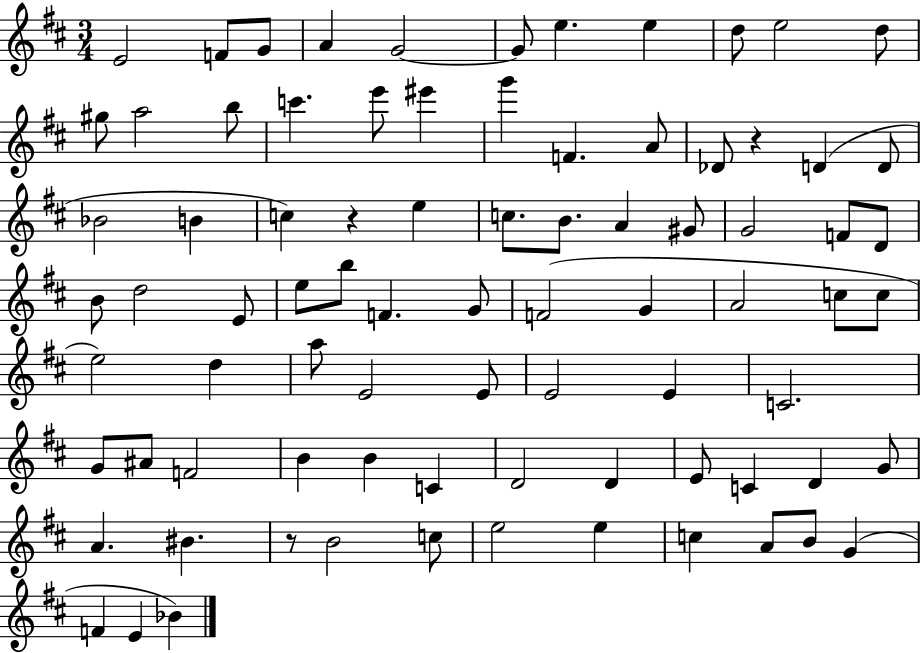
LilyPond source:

{
  \clef treble
  \numericTimeSignature
  \time 3/4
  \key d \major
  e'2 f'8 g'8 | a'4 g'2~ | g'8 e''4. e''4 | d''8 e''2 d''8 | \break gis''8 a''2 b''8 | c'''4. e'''8 eis'''4 | g'''4 f'4. a'8 | des'8 r4 d'4( d'8 | \break bes'2 b'4 | c''4) r4 e''4 | c''8. b'8. a'4 gis'8 | g'2 f'8 d'8 | \break b'8 d''2 e'8 | e''8 b''8 f'4. g'8 | f'2( g'4 | a'2 c''8 c''8 | \break e''2) d''4 | a''8 e'2 e'8 | e'2 e'4 | c'2. | \break g'8 ais'8 f'2 | b'4 b'4 c'4 | d'2 d'4 | e'8 c'4 d'4 g'8 | \break a'4. bis'4. | r8 b'2 c''8 | e''2 e''4 | c''4 a'8 b'8 g'4( | \break f'4 e'4 bes'4) | \bar "|."
}